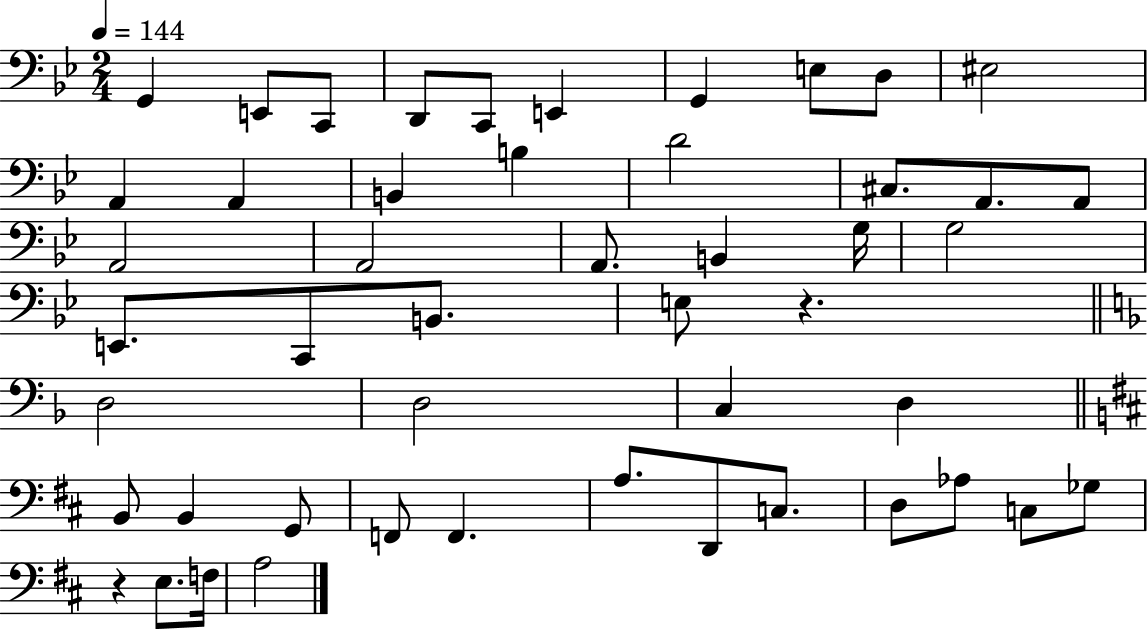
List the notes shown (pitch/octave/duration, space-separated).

G2/q E2/e C2/e D2/e C2/e E2/q G2/q E3/e D3/e E#3/h A2/q A2/q B2/q B3/q D4/h C#3/e. A2/e. A2/e A2/h A2/h A2/e. B2/q G3/s G3/h E2/e. C2/e B2/e. E3/e R/q. D3/h D3/h C3/q D3/q B2/e B2/q G2/e F2/e F2/q. A3/e. D2/e C3/e. D3/e Ab3/e C3/e Gb3/e R/q E3/e. F3/s A3/h